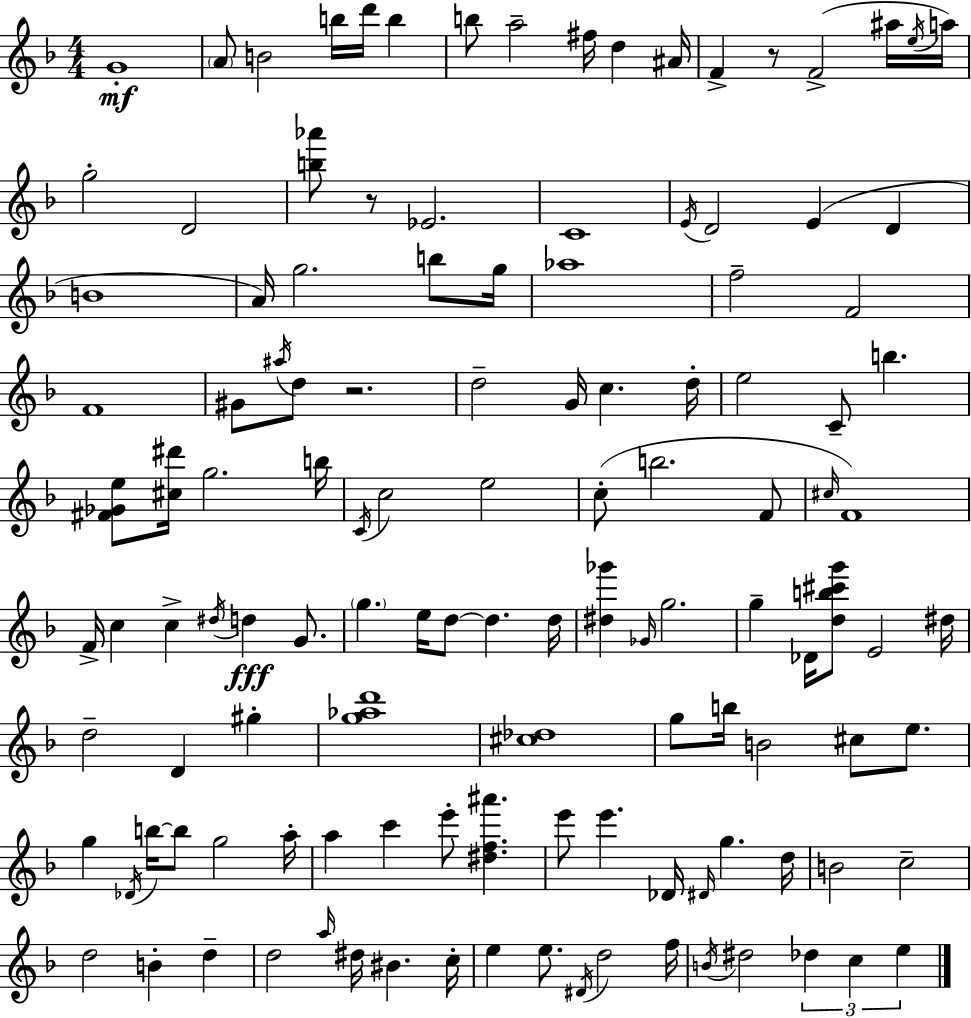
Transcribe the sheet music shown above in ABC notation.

X:1
T:
M:4/4
L:1/8
K:F
!mf!.G8 | A =B4 =b/2 d'/2 =b2 | =b !tenuto!a4 ^f/2 d2 ^A/2 | !accent!F2 z (!accent!F4 ^a/2 {/e/2} =a/2) |
.g4 D4 | [=b_a'] z _E6 | C8 | {/E/2} D4 (E2 D2 |
=B8 | A/2) g6 =b g/2 | _a8 | !tenuto!f4 F4 |
F8 | ^G {/^a/2} d z6 | !tenuto!d4 G/2 c3 .d/2 | e4 !tenuto!C =b3 |
[^F_Ge] [^c^d']/2 =g6 =b/2 | {/C/2} c4 e4 | (.c =b6 F | {^c/2} F8) |
!accent!F/2 c2 !accent!c2 {/^d/2} !fff!=d2 G3/2 | g3 e/2 d- d3 d/2 | [^d_g']2 {_G/2} =g6 | !tenuto!g2 _D/2 [=d=b^c'g'] E4 ^d/2 |
!tenuto!d4 D2 .^g2 | [g_ad']8 | [^c_d]8 | g =b/2 =B4 ^c e3/2 |
g2 {/_D/2} =b/2- =b g4 .a/2 | a2 c'2 .e' [^df^a']3 | e' e'3 _D/2 {^D/2} g3 =d/2 | =B4 !tenuto!c4 |
d4 .=B2 !tenuto!d2 | d4 {a/2} ^d/2 ^B3 .c/2 | e2 e3/2 {/^D/2} =d4 f/2 | {/=B/2} ^d4 (3_d2 c2 e2 |]